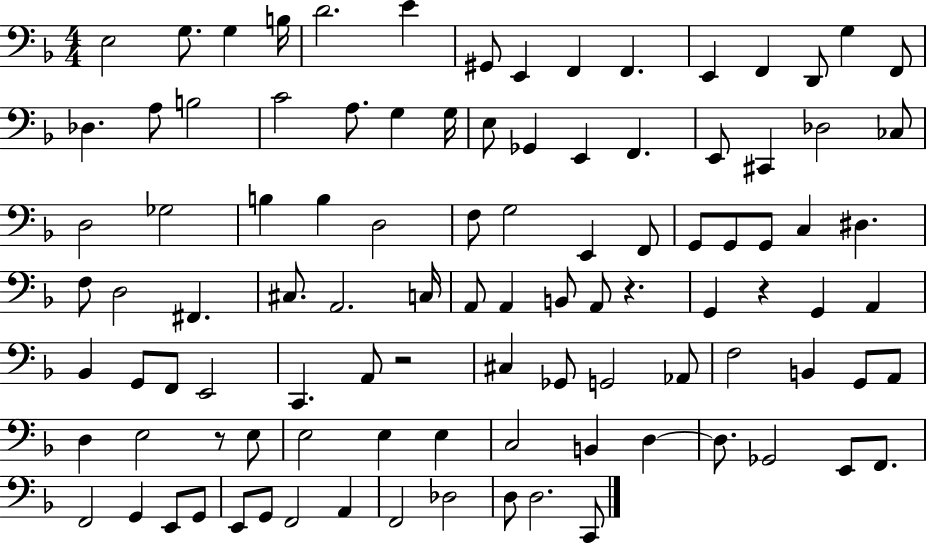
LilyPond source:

{
  \clef bass
  \numericTimeSignature
  \time 4/4
  \key f \major
  e2 g8. g4 b16 | d'2. e'4 | gis,8 e,4 f,4 f,4. | e,4 f,4 d,8 g4 f,8 | \break des4. a8 b2 | c'2 a8. g4 g16 | e8 ges,4 e,4 f,4. | e,8 cis,4 des2 ces8 | \break d2 ges2 | b4 b4 d2 | f8 g2 e,4 f,8 | g,8 g,8 g,8 c4 dis4. | \break f8 d2 fis,4. | cis8. a,2. c16 | a,8 a,4 b,8 a,8 r4. | g,4 r4 g,4 a,4 | \break bes,4 g,8 f,8 e,2 | c,4. a,8 r2 | cis4 ges,8 g,2 aes,8 | f2 b,4 g,8 a,8 | \break d4 e2 r8 e8 | e2 e4 e4 | c2 b,4 d4~ | d8. ges,2 e,8 f,8. | \break f,2 g,4 e,8 g,8 | e,8 g,8 f,2 a,4 | f,2 des2 | d8 d2. c,8 | \break \bar "|."
}